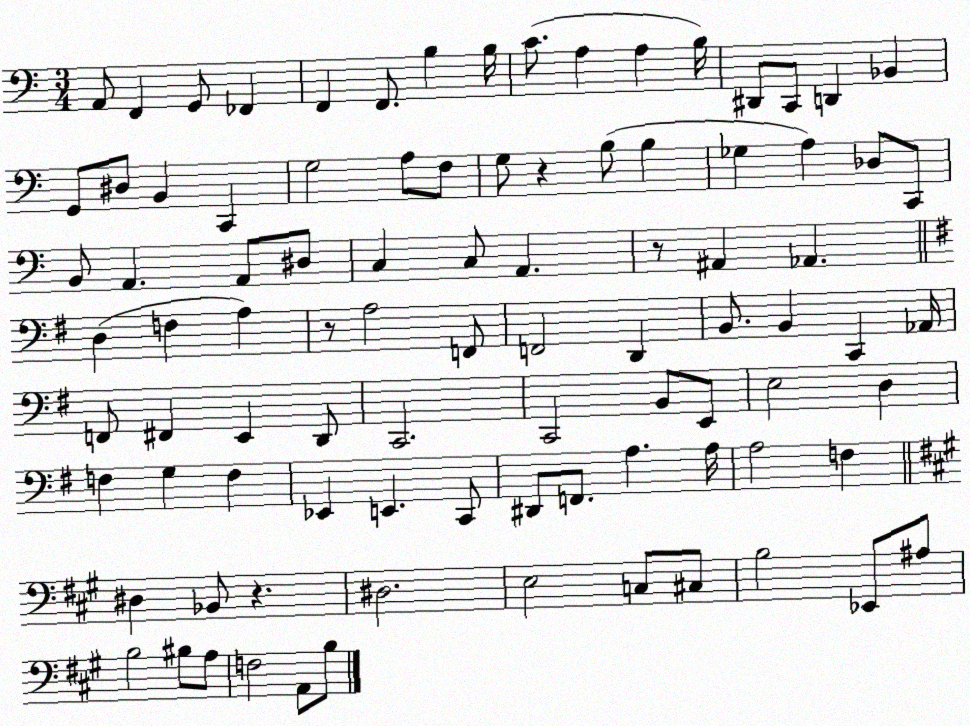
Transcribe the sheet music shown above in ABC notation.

X:1
T:
M:3/4
L:1/8
K:C clef=bass
A,, F,,2 G,, _F,,2 | F,,2 F,,3/2 B,2 B,/2 | (C3/2 A,2 A,2 B,/2) | ^D,, C,, =D,,2 _B,,2 |
G,, ^D, B,,2 C,,2 | G,4 A, F, | G, z2 (B, B,2 | _G,2 A,2) _D, C,, |
B,, A,,3 A,, ^D, | C,2 C, A,,3 | z ^A,,2 _A,,3 ||
K:G clef=bass
(D,2 =F,2 A,2) | z A,4 =F,, | =F,,4 D,,2 | B,,3/2 B,,2 C,,2 _A,,/2 |
=F,, ^F,,2 E,,2 D,, | C,,6 | C,,4 B,, E,, | E,4 D,2 |
=F,2 G,2 =F,2 | _E,,2 =E,,3 C,, | ^D,, =F,,3/2 A,3 A,/2 | A,4 =F,2 ||
K:A clef=bass
^D,2 _B,, z3 | ^D,6 | E,4 =C, ^C, | B,4 _E,, ^A, |
B,4 ^B, A, | =F,4 A,, B, |]